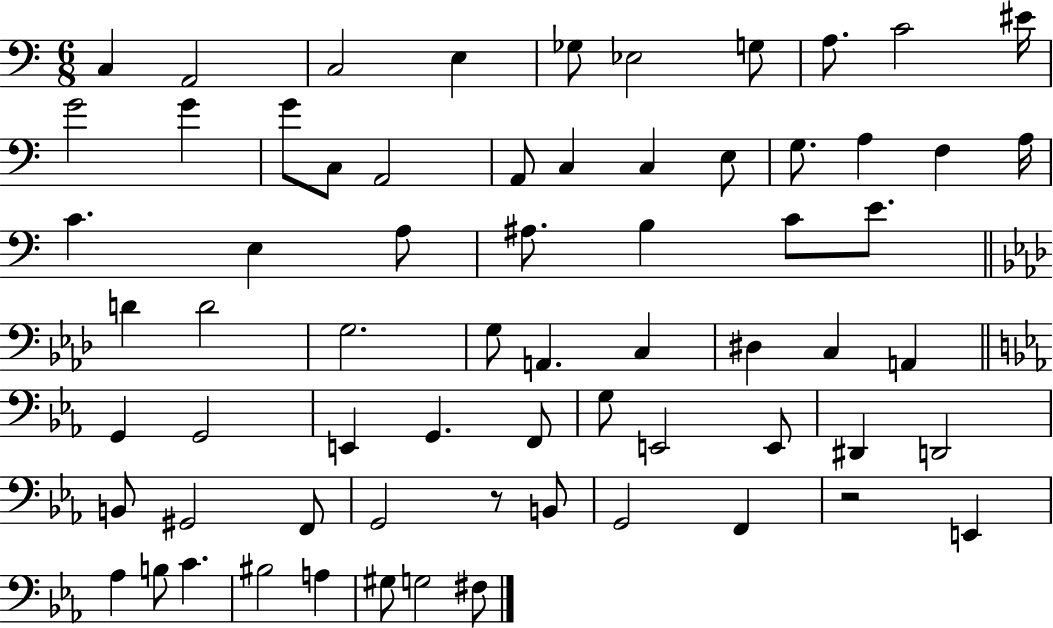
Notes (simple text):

C3/q A2/h C3/h E3/q Gb3/e Eb3/h G3/e A3/e. C4/h E#4/s G4/h G4/q G4/e C3/e A2/h A2/e C3/q C3/q E3/e G3/e. A3/q F3/q A3/s C4/q. E3/q A3/e A#3/e. B3/q C4/e E4/e. D4/q D4/h G3/h. G3/e A2/q. C3/q D#3/q C3/q A2/q G2/q G2/h E2/q G2/q. F2/e G3/e E2/h E2/e D#2/q D2/h B2/e G#2/h F2/e G2/h R/e B2/e G2/h F2/q R/h E2/q Ab3/q B3/e C4/q. B#3/h A3/q G#3/e G3/h F#3/e